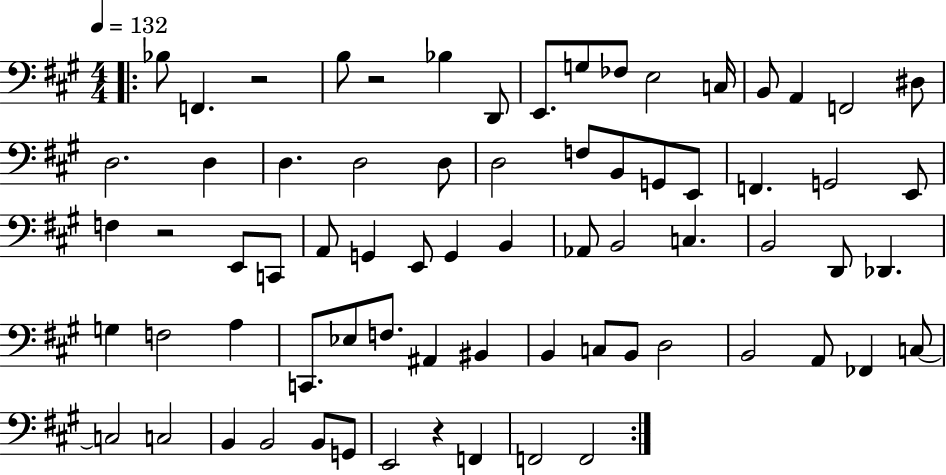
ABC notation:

X:1
T:
M:4/4
L:1/8
Q:1/4=132
K:A clef=bass
|: _B, =F,,3 z4 | B, z4 _B,2 D,, | E,,3/2 =G, _F, E,4 =C,/2 | B,, A,,2 =F,,4 ^D, |
D,6 D,2 | D,3 D,4 D, | D,4 =F, B,, =G,, E,, | =F,,3 =G,,4 E,, |
=F,2 z4 E,, =C,, | A,, =G,,2 E,, =G,,2 B,,2 | _A,, B,,4 =C,3 | B,,4 D,, _D,,3 |
=G,2 =F,4 A,2 | =C,,3/2 _E, =F,3/2 ^A,,2 ^B,,2 | B,,2 =C, B,, D,4 | B,,4 A,, _F,,2 =C,- |
=C,4 =C,4 | B,,2 B,,4 B,, =G,, | E,,4 z2 =F,,2 | =F,,4 =F,,4 :|